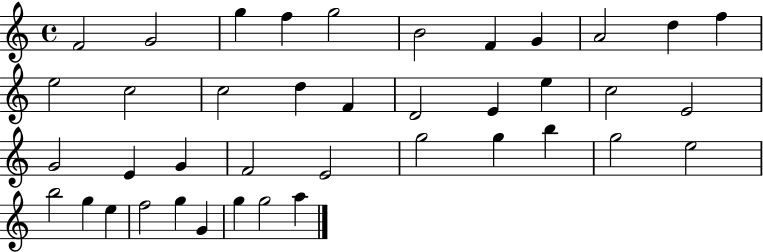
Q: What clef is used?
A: treble